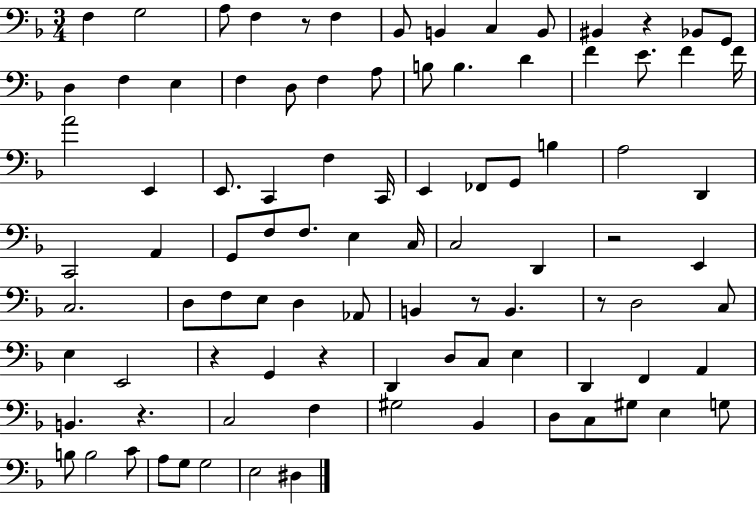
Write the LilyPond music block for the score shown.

{
  \clef bass
  \numericTimeSignature
  \time 3/4
  \key f \major
  f4 g2 | a8 f4 r8 f4 | bes,8 b,4 c4 b,8 | bis,4 r4 bes,8 g,8 | \break d4 f4 e4 | f4 d8 f4 a8 | b8 b4. d'4 | f'4 e'8. f'4 f'16 | \break a'2 e,4 | e,8. c,4 f4 c,16 | e,4 fes,8 g,8 b4 | a2 d,4 | \break c,2 a,4 | g,8 f8 f8. e4 c16 | c2 d,4 | r2 e,4 | \break c2. | d8 f8 e8 d4 aes,8 | b,4 r8 b,4. | r8 d2 c8 | \break e4 e,2 | r4 g,4 r4 | d,4 d8 c8 e4 | d,4 f,4 a,4 | \break b,4. r4. | c2 f4 | gis2 bes,4 | d8 c8 gis8 e4 g8 | \break b8 b2 c'8 | a8 g8 g2 | e2 dis4 | \bar "|."
}